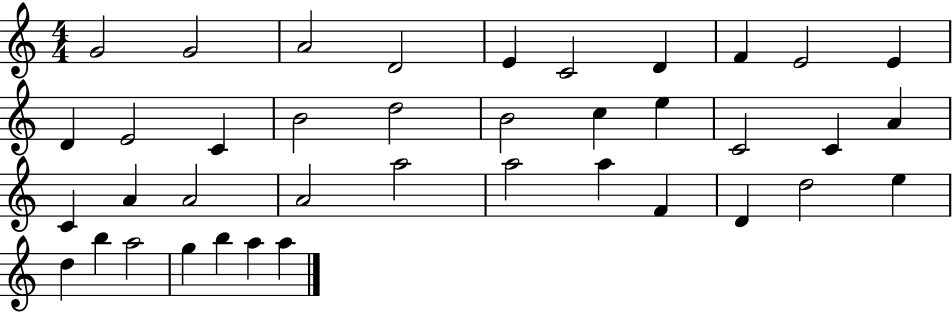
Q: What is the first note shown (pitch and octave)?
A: G4